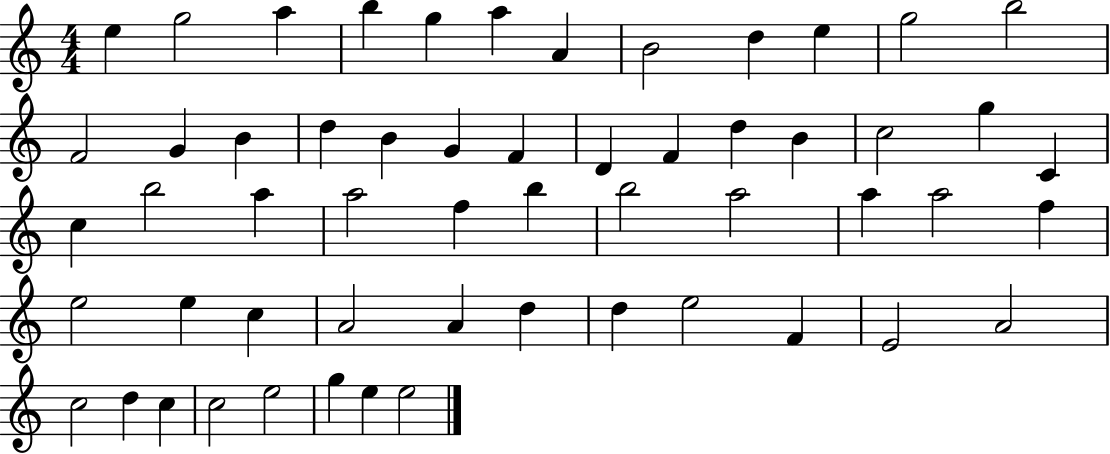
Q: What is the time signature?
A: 4/4